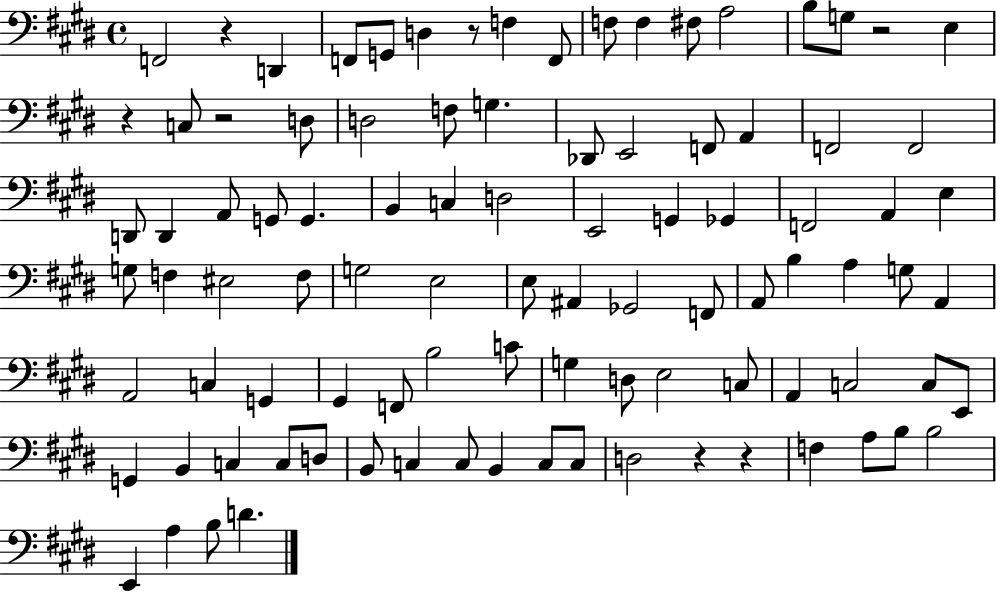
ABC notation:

X:1
T:
M:C
L:1/8
K:E clef=bass
=F,,4 z2 =D,,2 | =F,, =G,, =D,2 z =F,2 =F,, | =F, =F,2 ^F, A,4 | B, =G, z4 E,2 |
z2 =C, z4 =D, | =D,4 =F, =G,3 | _D,, E,,4 =F,, A,,2 | =F,,4 =F,,4 |
=D,, =D,,2 A,, =G,, =G,,3 | B,,2 =C,2 =D,4 | E,,4 =G,,2 _G,,2 | =F,,4 A,,2 E,2 |
=G, =F,2 ^E,4 =F, | =G,4 E,4 | E, ^A,,2 _G,,4 =F,, | A,, B,2 A,2 =G, A,,2 |
A,,4 =C,2 =G,,2 | G,,2 =F,, B,4 =C | =G,2 =D, E,4 =C, | A,,2 =C,4 =C, E,, |
=G,,2 B,,2 =C,2 =C, =D, | B,, =C,2 =C, B,,2 =C, =C, | =D,4 z2 z2 | =F,2 A, B, B,4 |
E,,2 A,2 B, =D3 |]